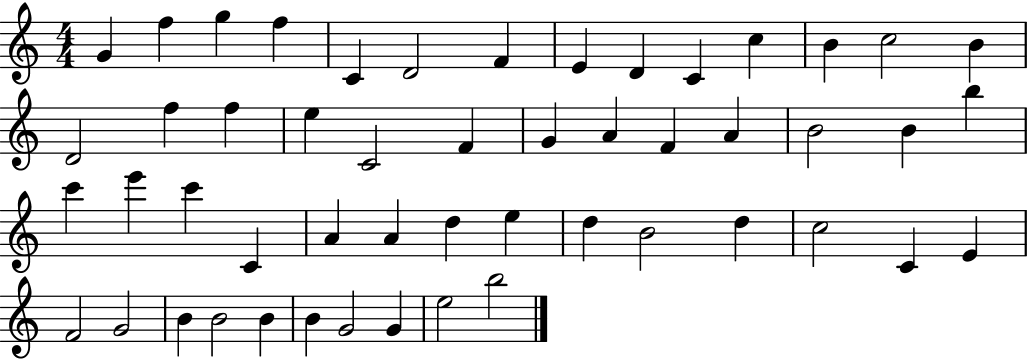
{
  \clef treble
  \numericTimeSignature
  \time 4/4
  \key c \major
  g'4 f''4 g''4 f''4 | c'4 d'2 f'4 | e'4 d'4 c'4 c''4 | b'4 c''2 b'4 | \break d'2 f''4 f''4 | e''4 c'2 f'4 | g'4 a'4 f'4 a'4 | b'2 b'4 b''4 | \break c'''4 e'''4 c'''4 c'4 | a'4 a'4 d''4 e''4 | d''4 b'2 d''4 | c''2 c'4 e'4 | \break f'2 g'2 | b'4 b'2 b'4 | b'4 g'2 g'4 | e''2 b''2 | \break \bar "|."
}